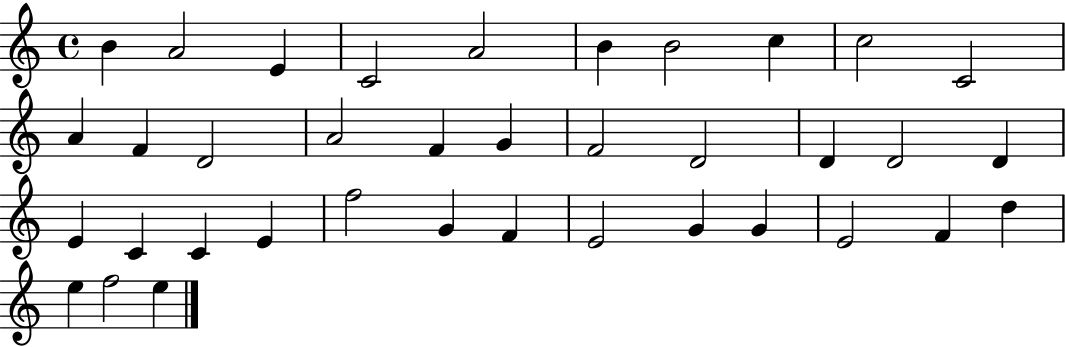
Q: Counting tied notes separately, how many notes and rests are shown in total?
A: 37